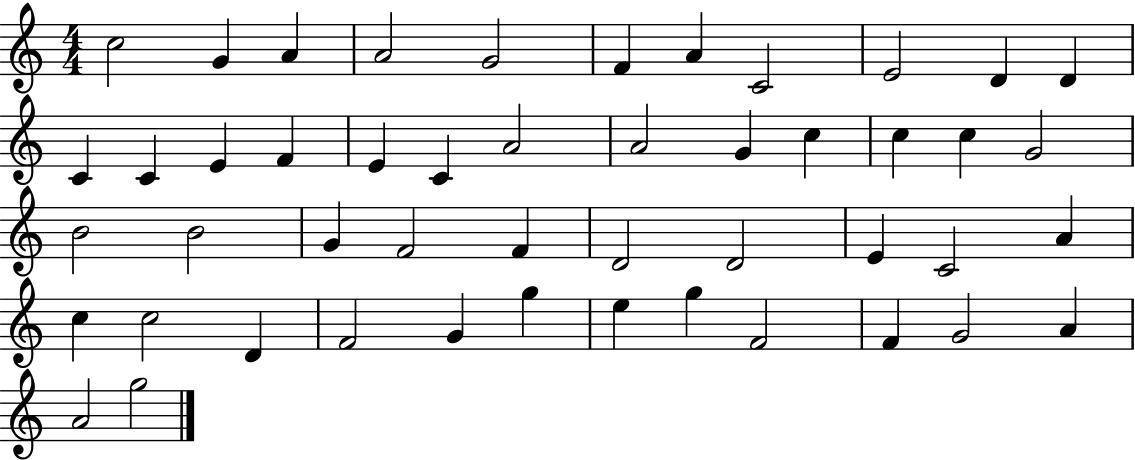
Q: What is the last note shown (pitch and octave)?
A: G5